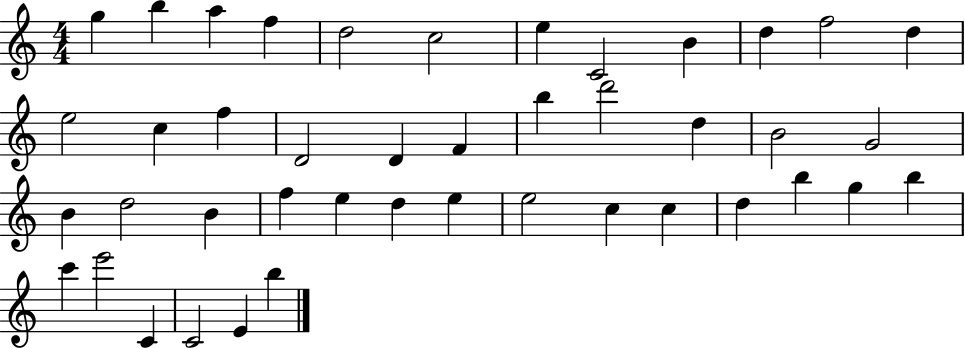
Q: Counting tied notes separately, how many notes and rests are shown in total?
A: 43